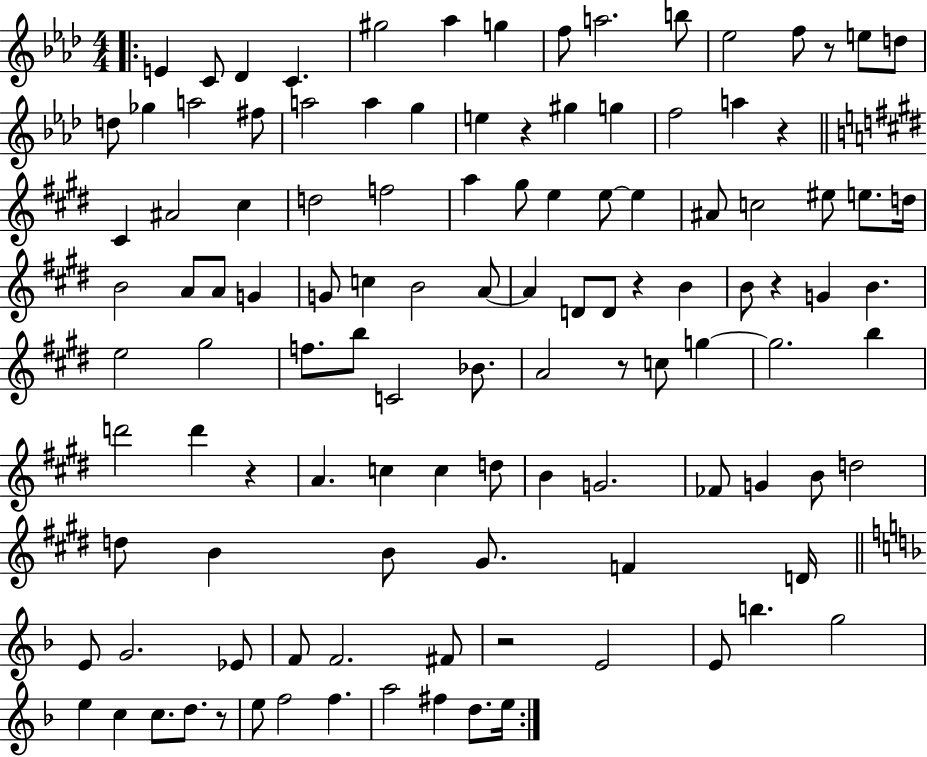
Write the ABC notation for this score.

X:1
T:
M:4/4
L:1/8
K:Ab
|: =E2 C D2 C3 | ^g4 a2 =g2 | f =a6 =b | e4 f z =e =d |
=d _g2 =a4 ^f | =a4 =a2 g2 | =e2 z2 ^g2 =g2 | f4 =a2 z2 ||
K:E
C2 ^A4 c2 | =d4 =f4 | a2 g e2 e- e2 | ^A =c4 ^e =e3/2 =d/2 |
B4 A A =G2 | =G =c2 B4 A- | A2 =D =D z2 B2 | B z2 =G2 B3 |
e4 g4 | =f3/2 b =C4 _B3/2 | A4 z =c =g2- | =g6 b2 |
=d'4 =d'2 z2 | A3 =c2 =c2 =d | B2 =G6 | _F =G2 B =d4 |
=d B2 B G3/2 =F2 =D/2 ||
K:Dm
E G6 _E | F F6 ^F | z4 E4 | E =b3 g4 |
e2 c2 c3/2 d3/2 z | e f4 f3 | a4 ^f2 d3/2 e/2 :|